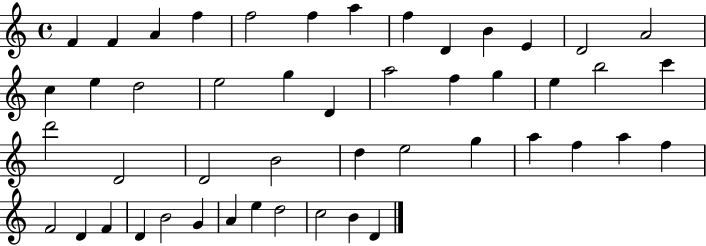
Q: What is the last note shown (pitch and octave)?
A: D4